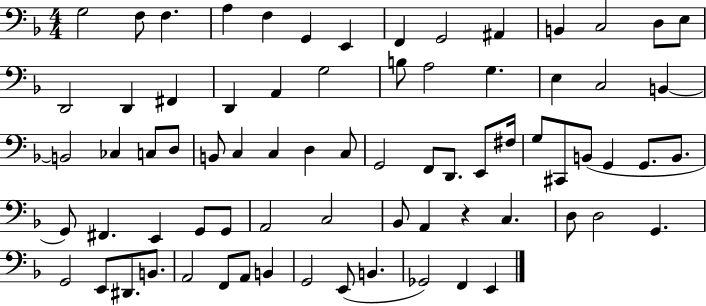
{
  \clef bass
  \numericTimeSignature
  \time 4/4
  \key f \major
  g2 f8 f4. | a4 f4 g,4 e,4 | f,4 g,2 ais,4 | b,4 c2 d8 e8 | \break d,2 d,4 fis,4 | d,4 a,4 g2 | b8 a2 g4. | e4 c2 b,4~ | \break b,2 ces4 c8 d8 | b,8 c4 c4 d4 c8 | g,2 f,8 d,8. e,8 fis16 | g8 cis,8 b,8( g,4 g,8. b,8. | \break g,8) fis,4. e,4 g,8 g,8 | a,2 c2 | bes,8 a,4 r4 c4. | d8 d2 g,4. | \break g,2 e,8 dis,8. b,8. | a,2 f,8 a,8 b,4 | g,2 e,8( b,4. | ges,2) f,4 e,4 | \break \bar "|."
}